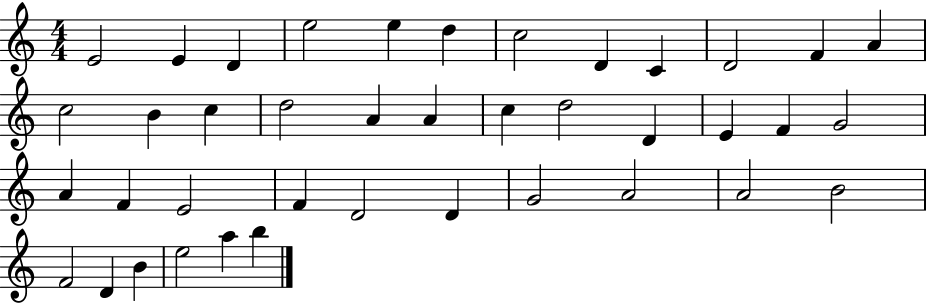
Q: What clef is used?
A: treble